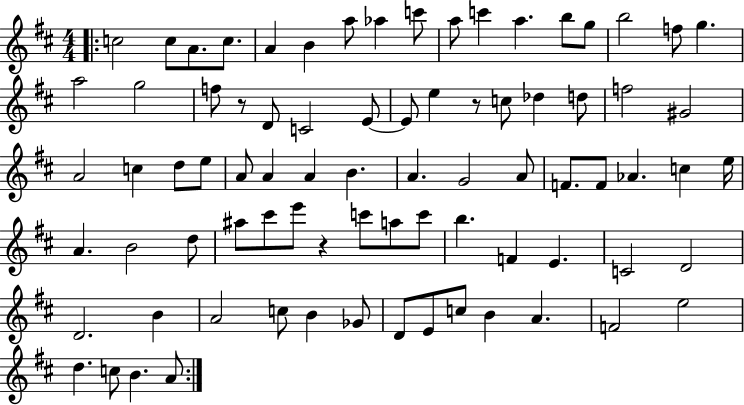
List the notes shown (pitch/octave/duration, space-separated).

C5/h C5/e A4/e. C5/e. A4/q B4/q A5/e Ab5/q C6/e A5/e C6/q A5/q. B5/e G5/e B5/h F5/e G5/q. A5/h G5/h F5/e R/e D4/e C4/h E4/e E4/e E5/q R/e C5/e Db5/q D5/e F5/h G#4/h A4/h C5/q D5/e E5/e A4/e A4/q A4/q B4/q. A4/q. G4/h A4/e F4/e. F4/e Ab4/q. C5/q E5/s A4/q. B4/h D5/e A#5/e C#6/e E6/e R/q C6/e A5/e C6/e B5/q. F4/q E4/q. C4/h D4/h D4/h. B4/q A4/h C5/e B4/q Gb4/e D4/e E4/e C5/e B4/q A4/q. F4/h E5/h D5/q. C5/e B4/q. A4/e